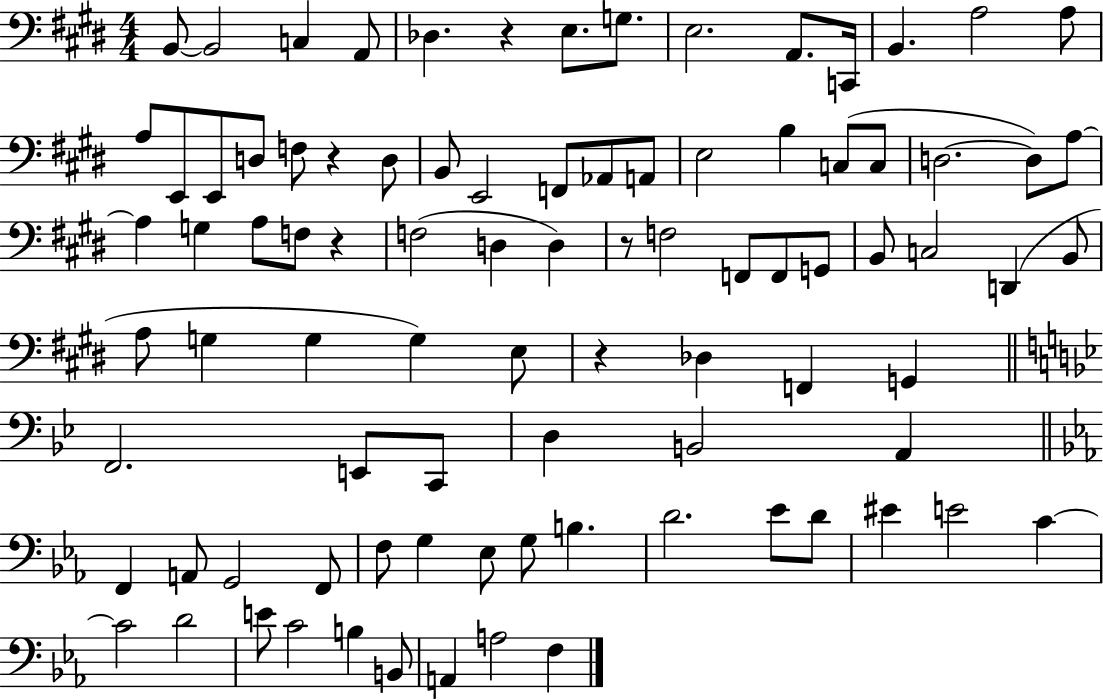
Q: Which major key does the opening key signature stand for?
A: E major